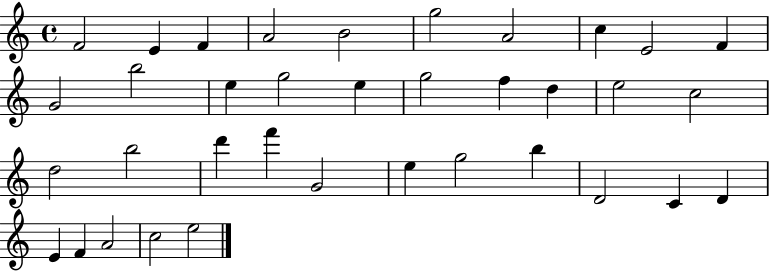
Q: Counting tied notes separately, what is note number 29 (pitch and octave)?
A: D4